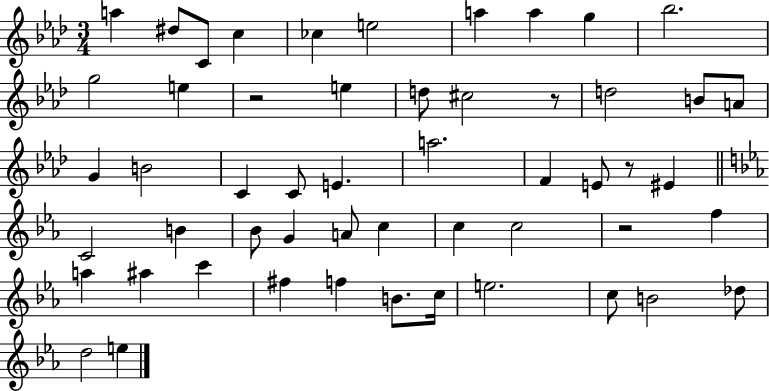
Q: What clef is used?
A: treble